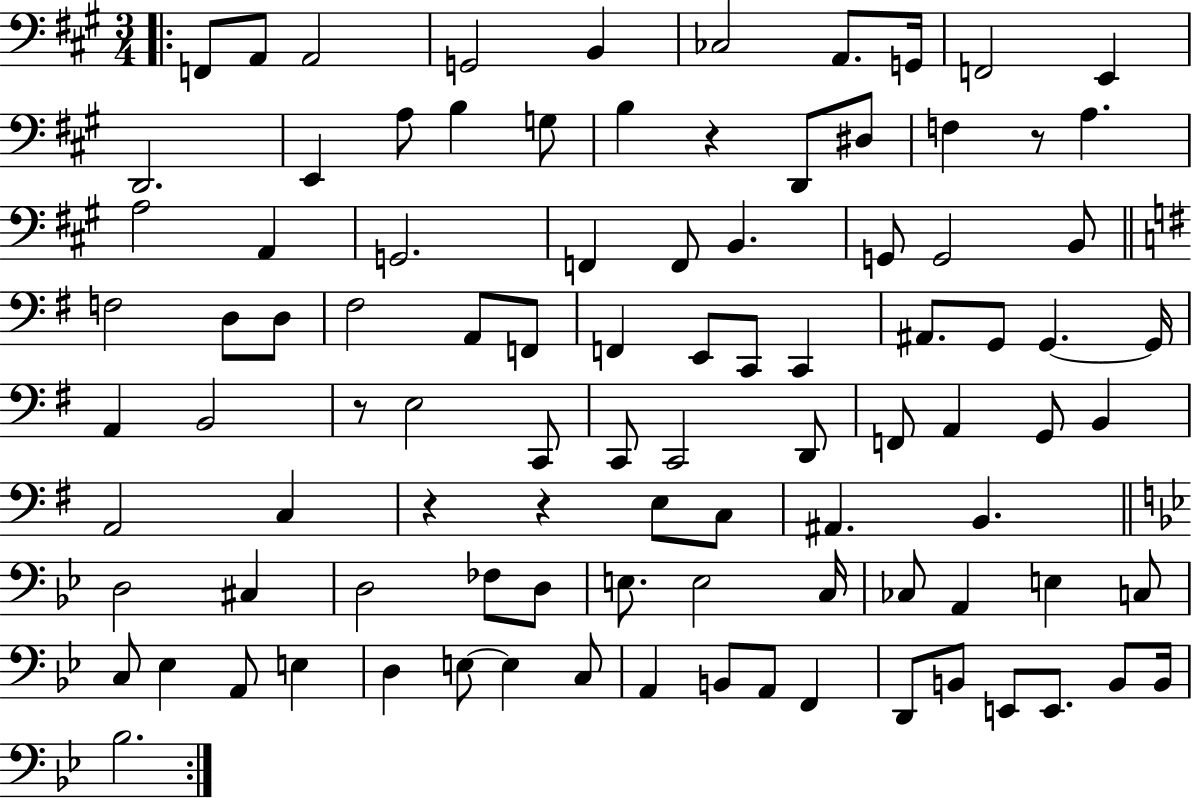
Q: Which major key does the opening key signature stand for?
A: A major